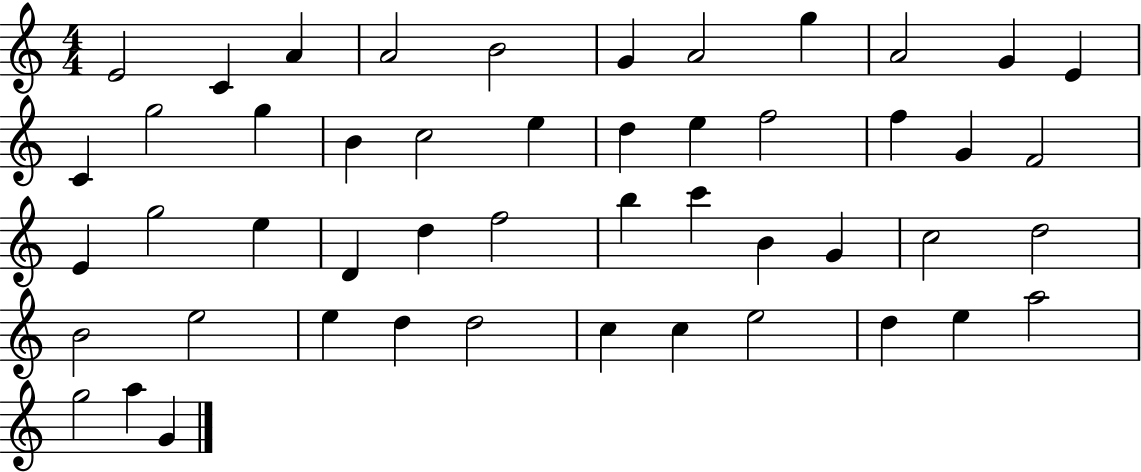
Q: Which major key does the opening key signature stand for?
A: C major